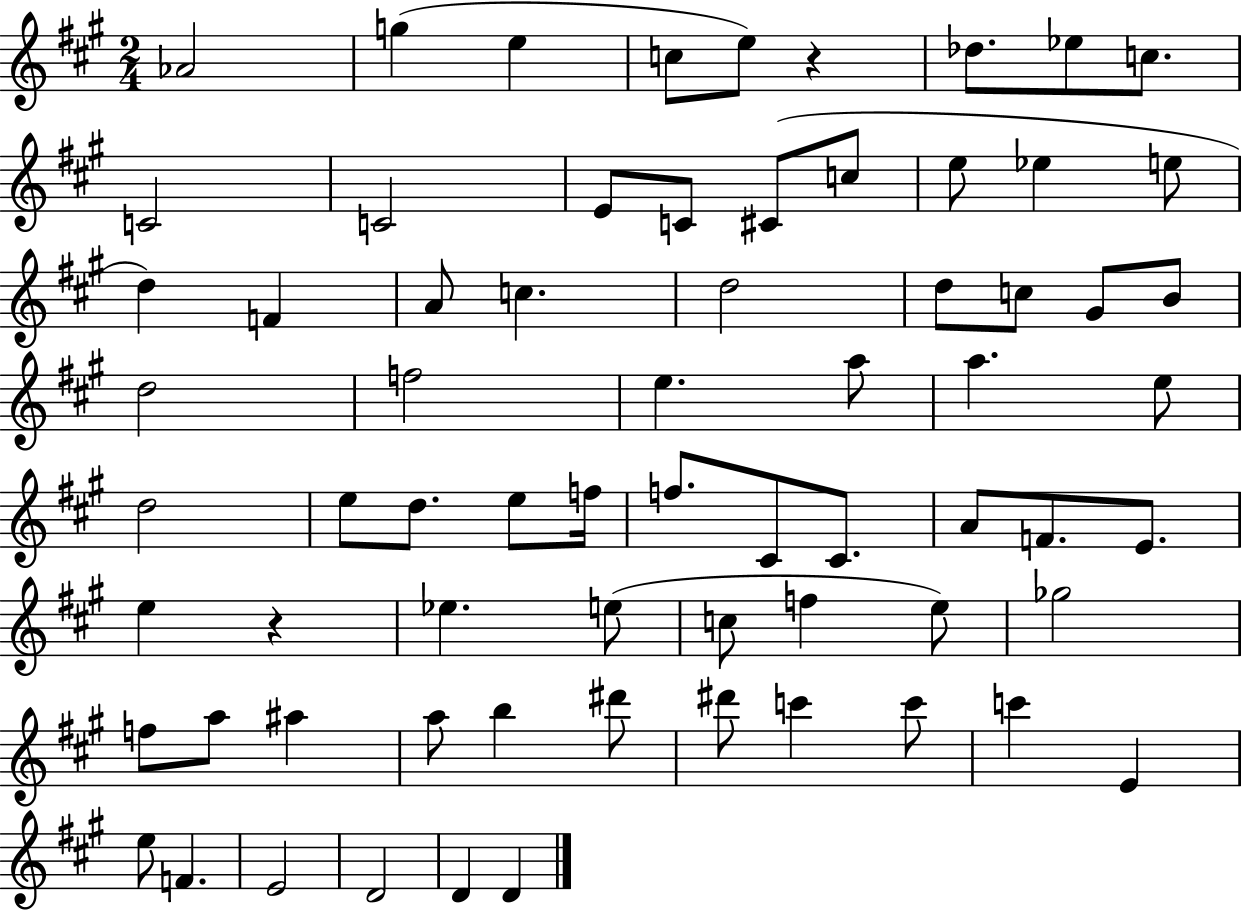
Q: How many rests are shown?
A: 2